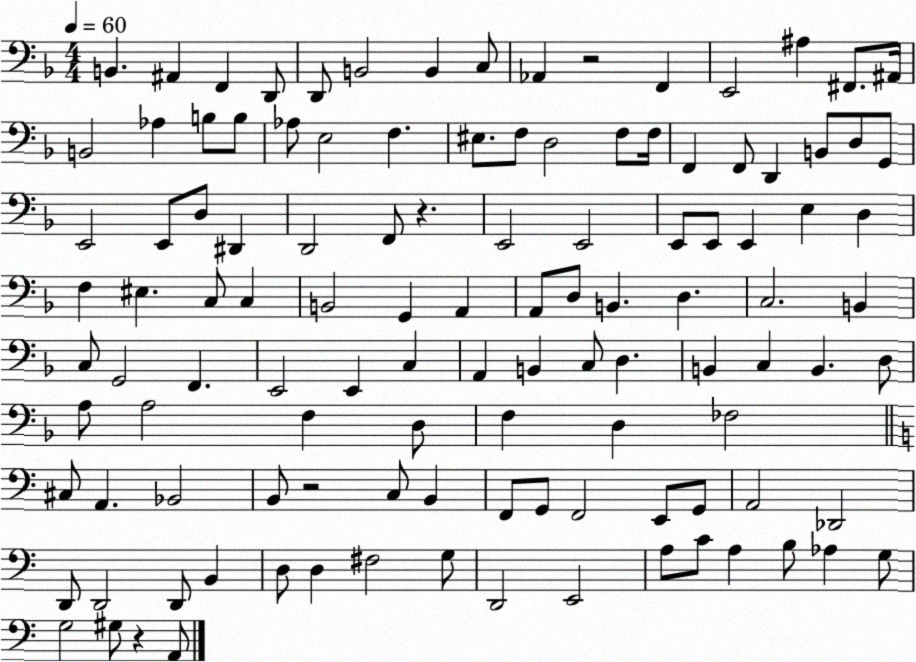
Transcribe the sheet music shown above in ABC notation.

X:1
T:
M:4/4
L:1/8
Q:1/4=60
K:F clef=bass
=B,,3 ^A,,2 F,,2 D,, | D,, =B,,4 =B,,2 C, | _A,,2 z4 F,,2 | E,,4 ^A,2 ^F,,3/2 ^A,,/2 |
=B,,4 _A,2 =B, =B, | _A, E,4 F,3 | ^E,3/2 F, D,4 F, F,/2 | F,,2 F,, D,,2 =B,, D, G,, |
E,,4 E,, D, ^D,,2 | D,,4 F,, z3 | E,,4 E,,4 | E,, E,, E,,2 E,2 D,2 |
F,2 ^E,3 C, C,2 | =B,,4 G,,2 A,,2 | A,, D, =B,,3 D,3 | C,6 =B,,2 |
C, G,,4 F,,3 | E,,4 E,,2 C,2 | A,,2 =B,,2 C, D,3 | =B,,2 C,2 =B,,3 D, |
A, A,4 F,2 D, | F,2 D,2 _F,4 ||
K:Am clef=bass
^C, A,,3 _B,,4 | B,, z4 C, B,,2 | F,, G,, F,,4 E,, G,, | A,,4 _D,,4 |
D,, D,,4 D,, B,,2 | D, D,2 ^F,4 G, | D,,4 E,,4 | A, C A,2 B, _A,2 G, |
G,4 ^G, z2 A,, |]